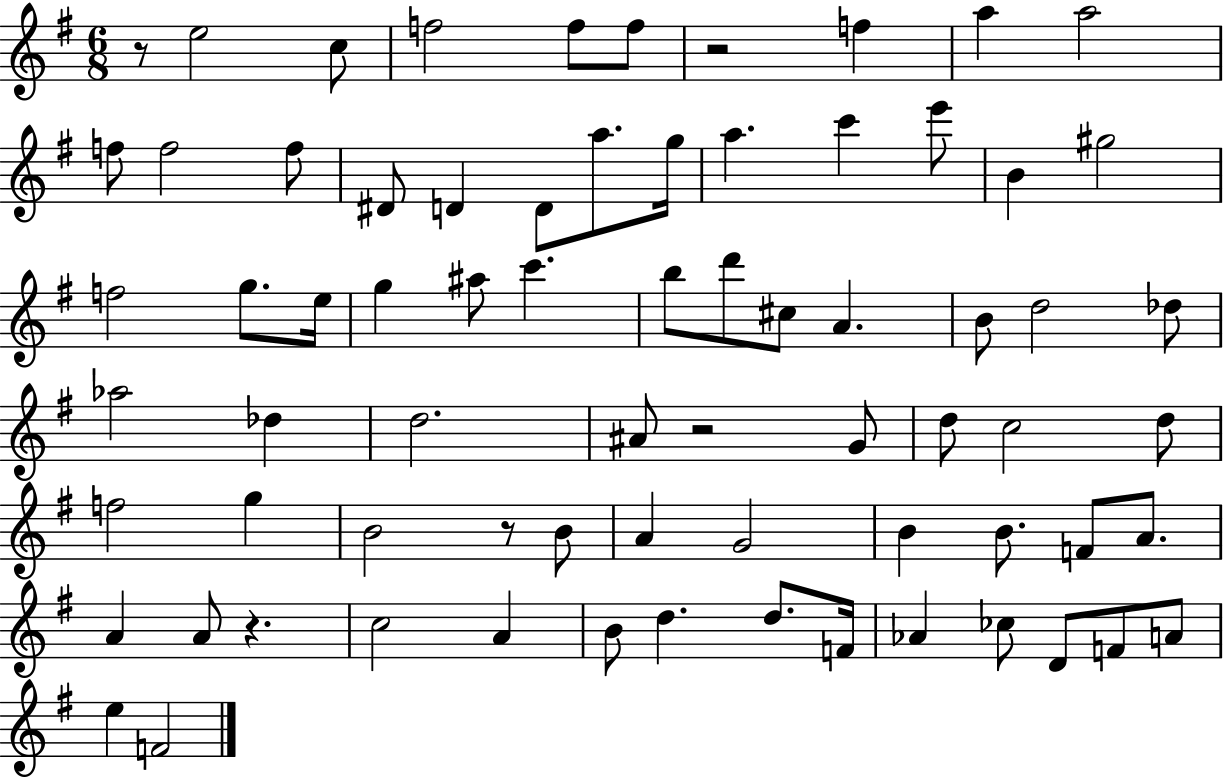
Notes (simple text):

R/e E5/h C5/e F5/h F5/e F5/e R/h F5/q A5/q A5/h F5/e F5/h F5/e D#4/e D4/q D4/e A5/e. G5/s A5/q. C6/q E6/e B4/q G#5/h F5/h G5/e. E5/s G5/q A#5/e C6/q. B5/e D6/e C#5/e A4/q. B4/e D5/h Db5/e Ab5/h Db5/q D5/h. A#4/e R/h G4/e D5/e C5/h D5/e F5/h G5/q B4/h R/e B4/e A4/q G4/h B4/q B4/e. F4/e A4/e. A4/q A4/e R/q. C5/h A4/q B4/e D5/q. D5/e. F4/s Ab4/q Cb5/e D4/e F4/e A4/e E5/q F4/h